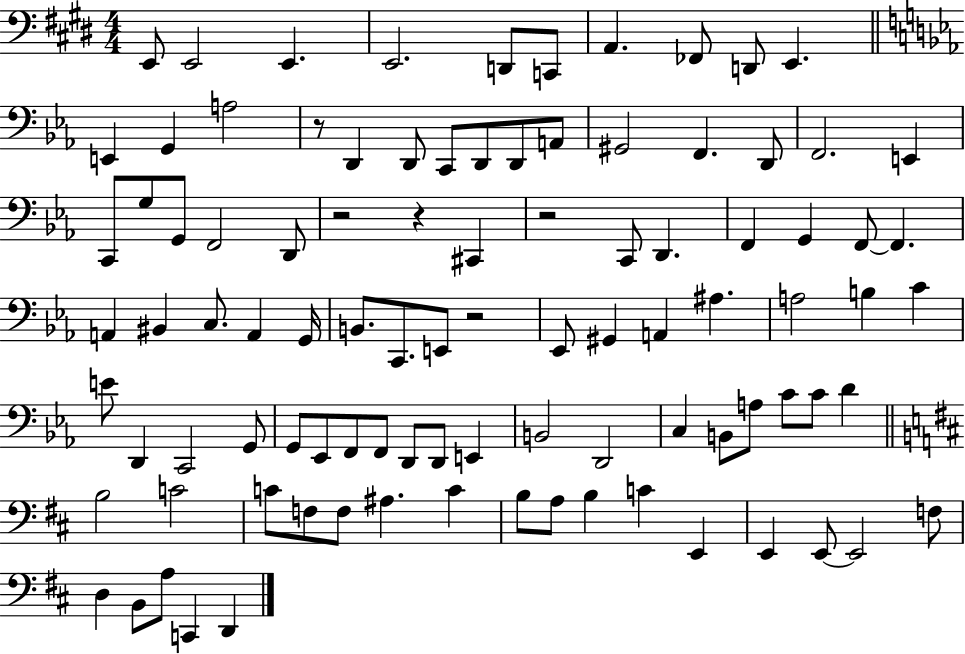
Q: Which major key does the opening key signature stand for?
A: E major